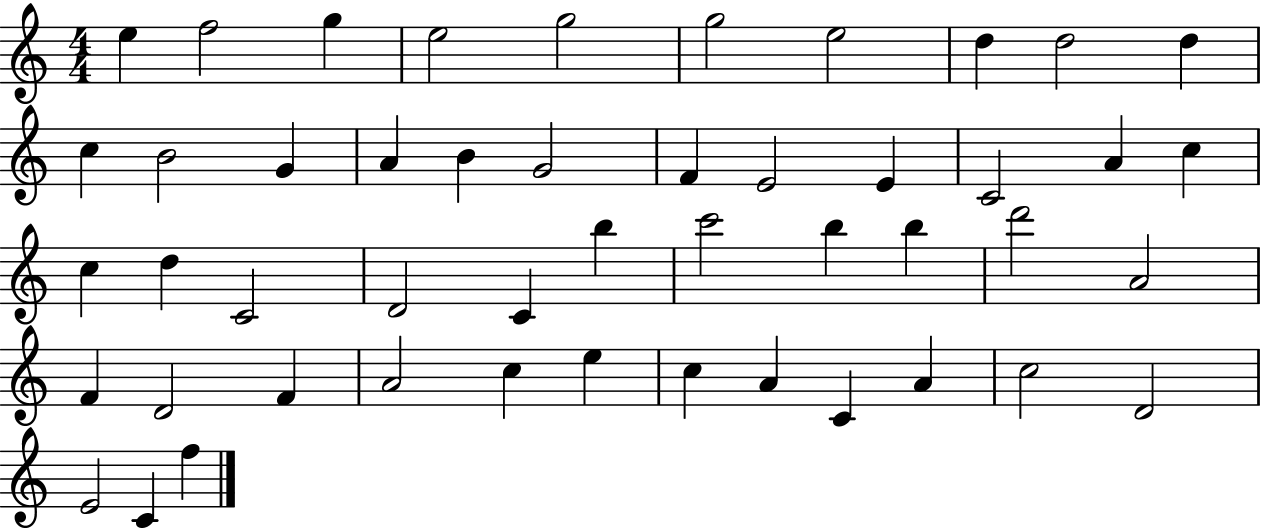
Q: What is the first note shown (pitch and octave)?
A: E5